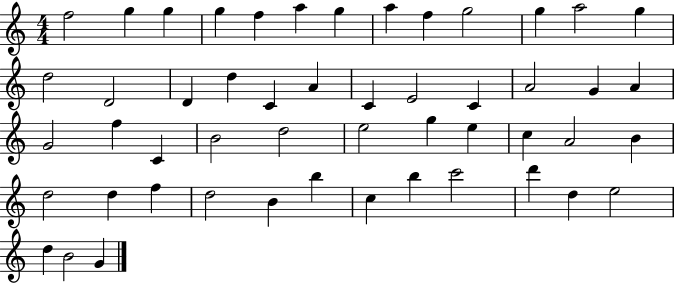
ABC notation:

X:1
T:
M:4/4
L:1/8
K:C
f4 g2 g2 | g2 f2 a2 g2 | a2 f2 g4 | g2 a4 g2 |
d4 D4 | D2 d2 C2 A2 | C2 E4 C2 | A4 G2 A2 |
G4 f2 C2 | B4 d4 | e4 g2 e2 | c2 A4 B2 |
d4 d2 f2 | d4 B2 b2 | c2 b2 c'4 | d'2 d2 e4 |
d2 B4 G2 |]